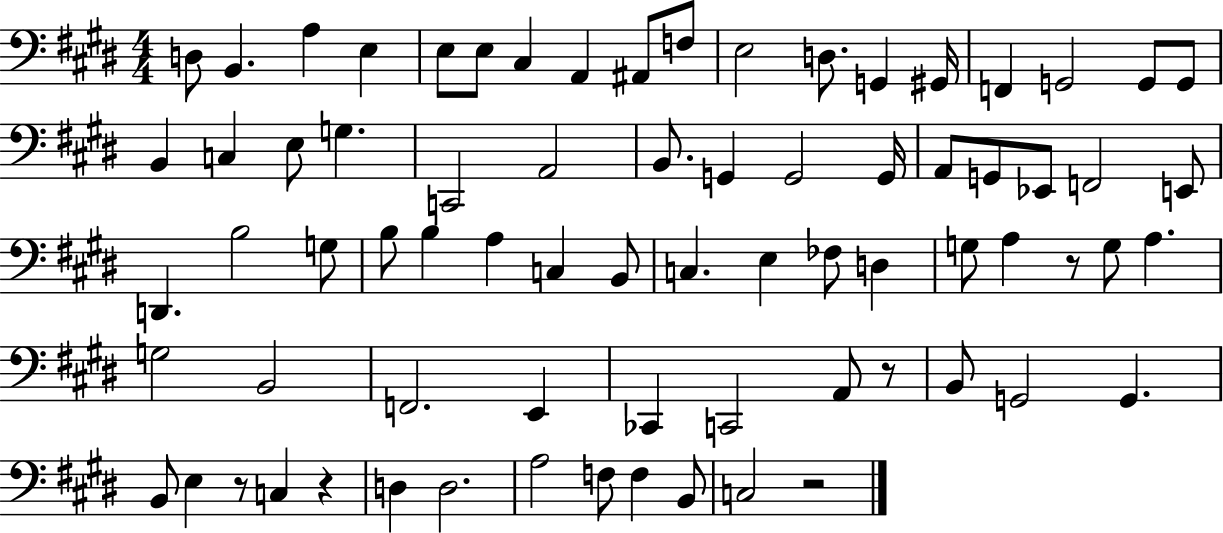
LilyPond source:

{
  \clef bass
  \numericTimeSignature
  \time 4/4
  \key e \major
  d8 b,4. a4 e4 | e8 e8 cis4 a,4 ais,8 f8 | e2 d8. g,4 gis,16 | f,4 g,2 g,8 g,8 | \break b,4 c4 e8 g4. | c,2 a,2 | b,8. g,4 g,2 g,16 | a,8 g,8 ees,8 f,2 e,8 | \break d,4. b2 g8 | b8 b4 a4 c4 b,8 | c4. e4 fes8 d4 | g8 a4 r8 g8 a4. | \break g2 b,2 | f,2. e,4 | ces,4 c,2 a,8 r8 | b,8 g,2 g,4. | \break b,8 e4 r8 c4 r4 | d4 d2. | a2 f8 f4 b,8 | c2 r2 | \break \bar "|."
}